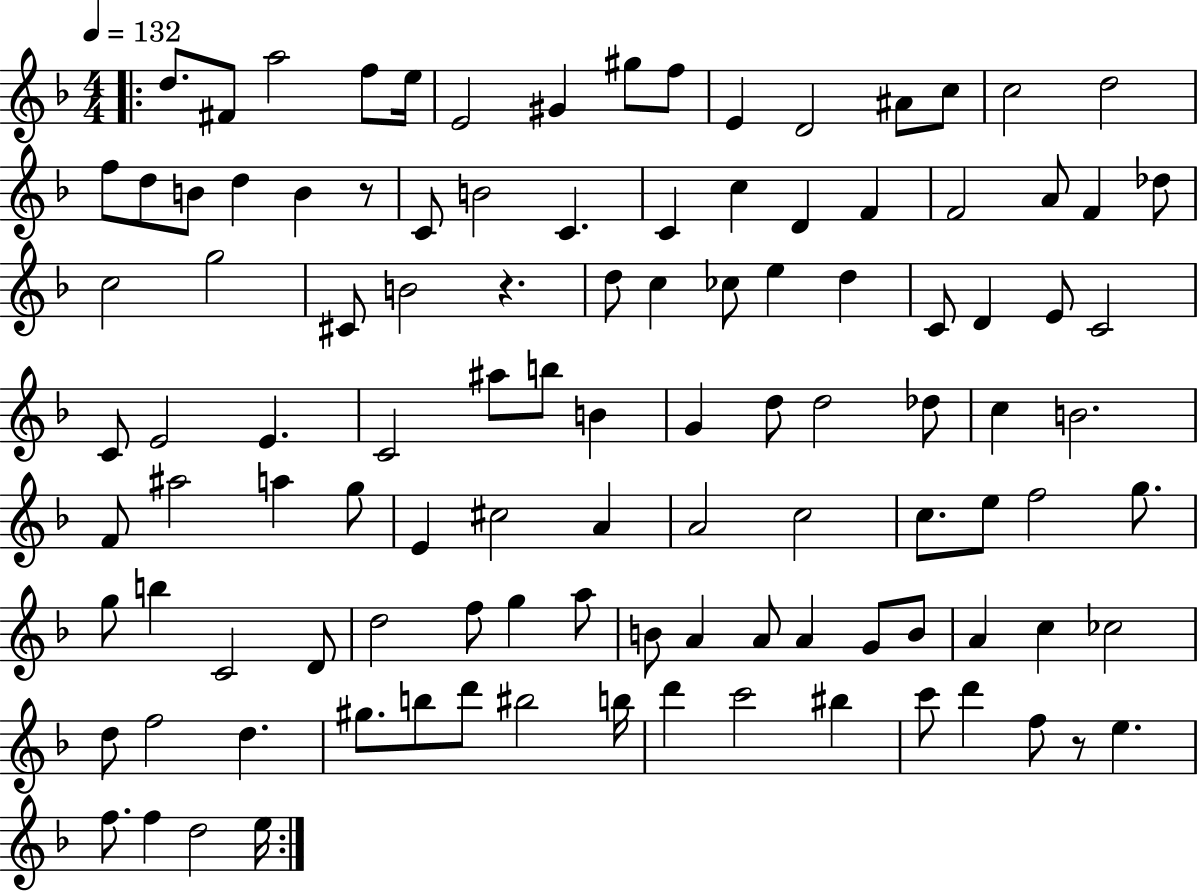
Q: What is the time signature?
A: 4/4